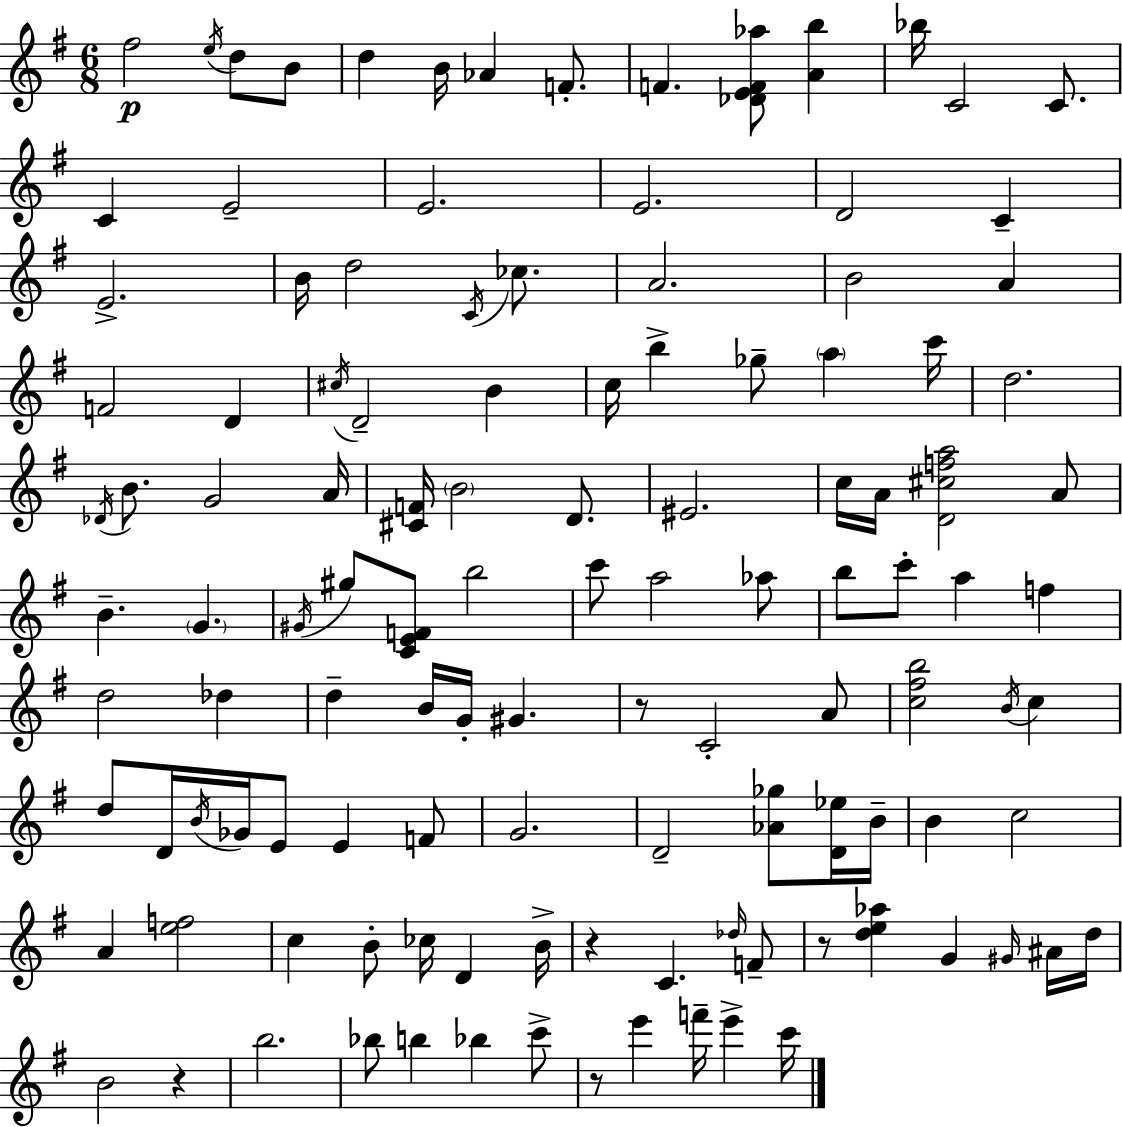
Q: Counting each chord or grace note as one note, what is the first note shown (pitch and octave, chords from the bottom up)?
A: F#5